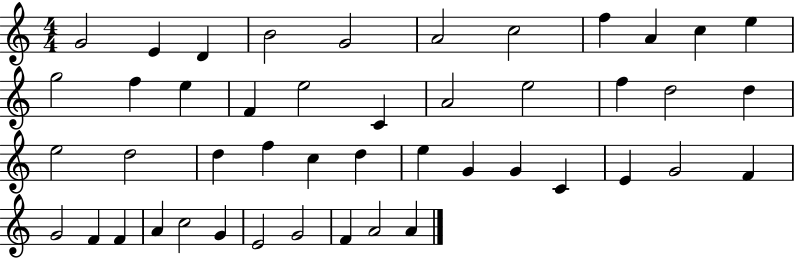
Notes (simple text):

G4/h E4/q D4/q B4/h G4/h A4/h C5/h F5/q A4/q C5/q E5/q G5/h F5/q E5/q F4/q E5/h C4/q A4/h E5/h F5/q D5/h D5/q E5/h D5/h D5/q F5/q C5/q D5/q E5/q G4/q G4/q C4/q E4/q G4/h F4/q G4/h F4/q F4/q A4/q C5/h G4/q E4/h G4/h F4/q A4/h A4/q